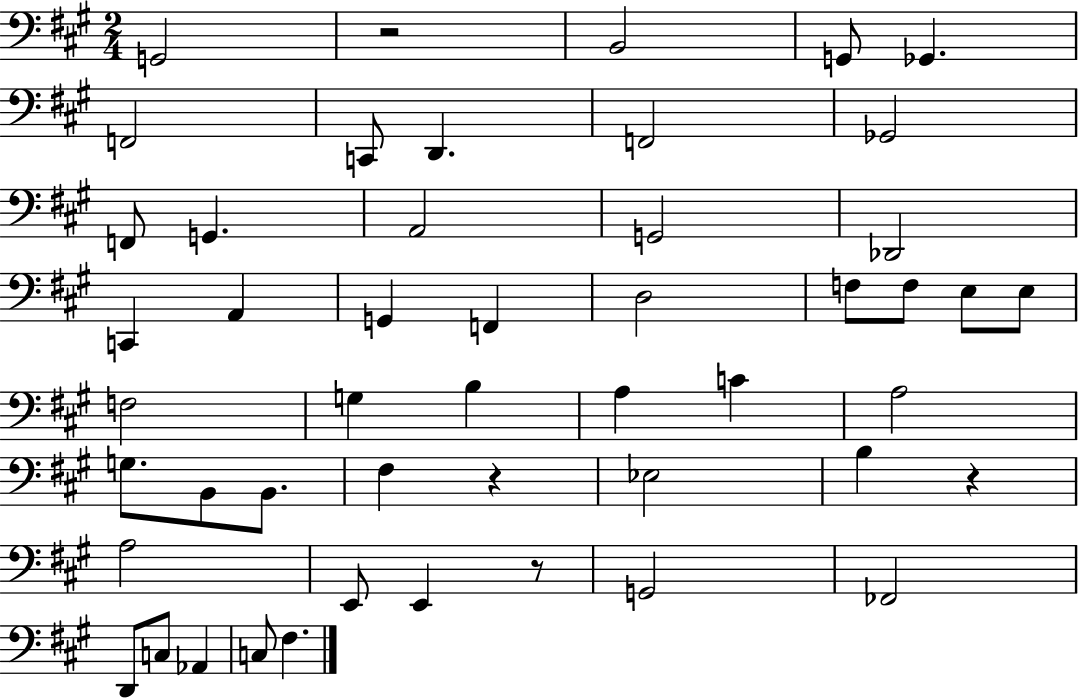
{
  \clef bass
  \numericTimeSignature
  \time 2/4
  \key a \major
  g,2 | r2 | b,2 | g,8 ges,4. | \break f,2 | c,8 d,4. | f,2 | ges,2 | \break f,8 g,4. | a,2 | g,2 | des,2 | \break c,4 a,4 | g,4 f,4 | d2 | f8 f8 e8 e8 | \break f2 | g4 b4 | a4 c'4 | a2 | \break g8. b,8 b,8. | fis4 r4 | ees2 | b4 r4 | \break a2 | e,8 e,4 r8 | g,2 | fes,2 | \break d,8 c8 aes,4 | c8 fis4. | \bar "|."
}